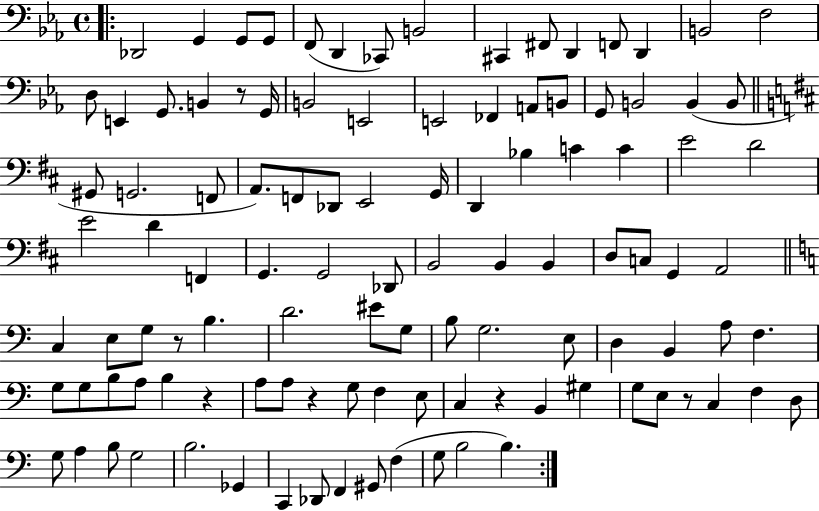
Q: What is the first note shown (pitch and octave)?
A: Db2